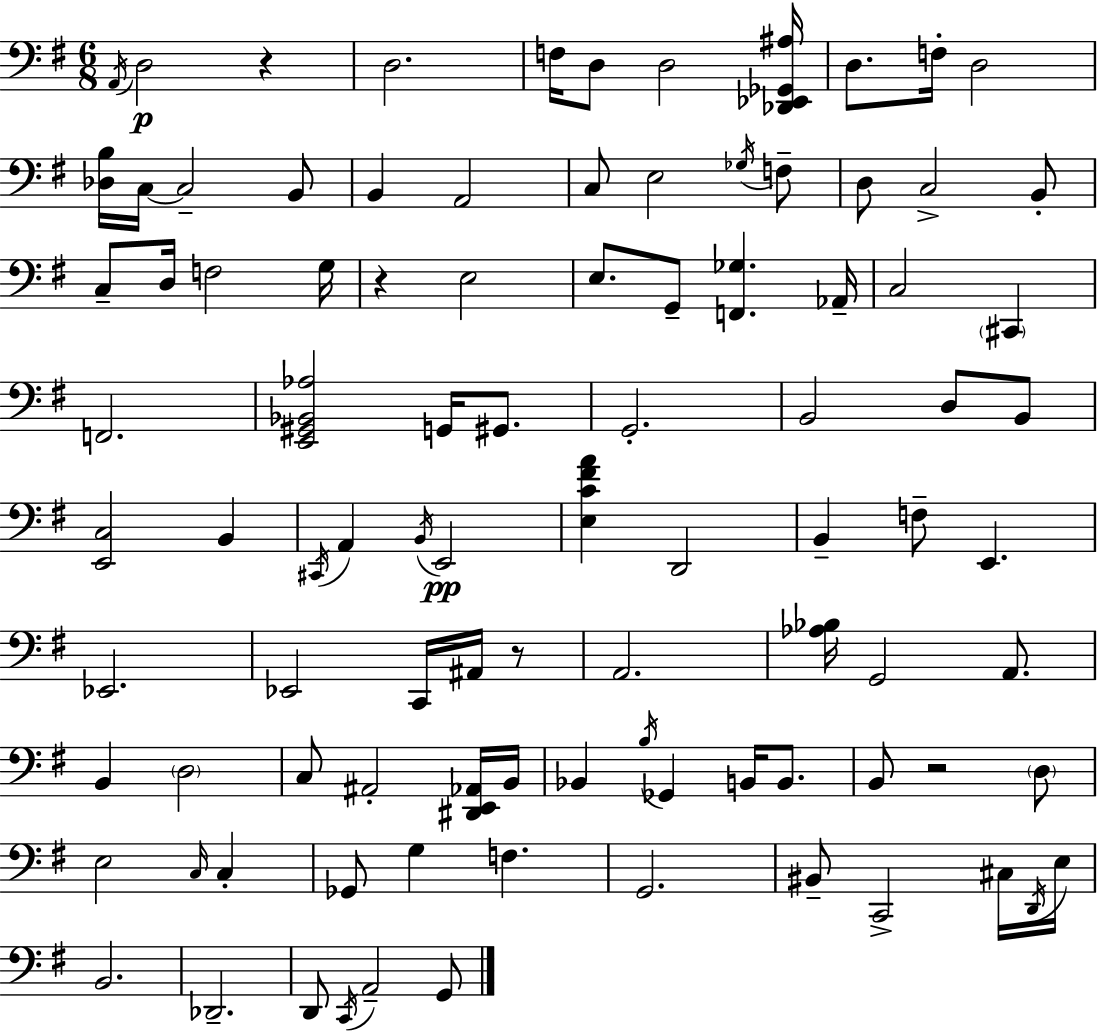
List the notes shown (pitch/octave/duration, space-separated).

{A2/s} D3/h R/q D3/h. F3/s D3/e D3/h [Db2,Eb2,Gb2,A#3]/s D3/e. F3/s D3/h [Db3,B3]/s C3/s C3/h B2/e B2/q A2/h C3/e E3/h {Gb3/s} F3/e D3/e C3/h B2/e C3/e D3/s F3/h G3/s R/q E3/h E3/e. G2/e [F2,Gb3]/q. Ab2/s C3/h C#2/q F2/h. [E2,G#2,Bb2,Ab3]/h G2/s G#2/e. G2/h. B2/h D3/e B2/e [E2,C3]/h B2/q {C#2/s} A2/q {B2/s} E2/h [E3,C4,F#4,A4]/q D2/h B2/q F3/e E2/q. Eb2/h. Eb2/h C2/s A#2/s R/e A2/h. [Ab3,Bb3]/s G2/h A2/e. B2/q D3/h C3/e A#2/h [D#2,E2,Ab2]/s B2/s Bb2/q {B3/s} Gb2/q B2/s B2/e. B2/e R/h D3/e E3/h {C3/s} C3/q Gb2/e G3/q F3/q. G2/h. B#2/e C2/h C#3/s {D2/s} E3/s B2/h. Db2/h. D2/e {C2/s} A2/h G2/e